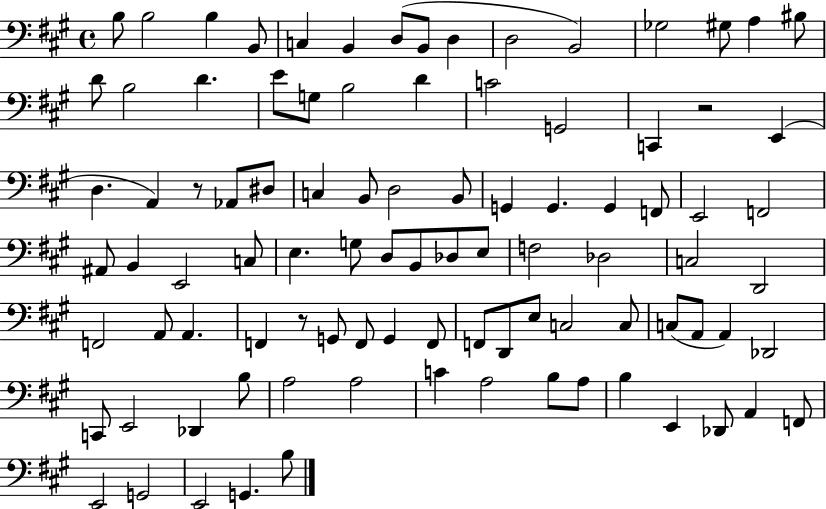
B3/e B3/h B3/q B2/e C3/q B2/q D3/e B2/e D3/q D3/h B2/h Gb3/h G#3/e A3/q B#3/e D4/e B3/h D4/q. E4/e G3/e B3/h D4/q C4/h G2/h C2/q R/h E2/q D3/q. A2/q R/e Ab2/e D#3/e C3/q B2/e D3/h B2/e G2/q G2/q. G2/q F2/e E2/h F2/h A#2/e B2/q E2/h C3/e E3/q. G3/e D3/e B2/e Db3/e E3/e F3/h Db3/h C3/h D2/h F2/h A2/e A2/q. F2/q R/e G2/e F2/e G2/q F2/e F2/e D2/e E3/e C3/h C3/e C3/e A2/e A2/q Db2/h C2/e E2/h Db2/q B3/e A3/h A3/h C4/q A3/h B3/e A3/e B3/q E2/q Db2/e A2/q F2/e E2/h G2/h E2/h G2/q. B3/e